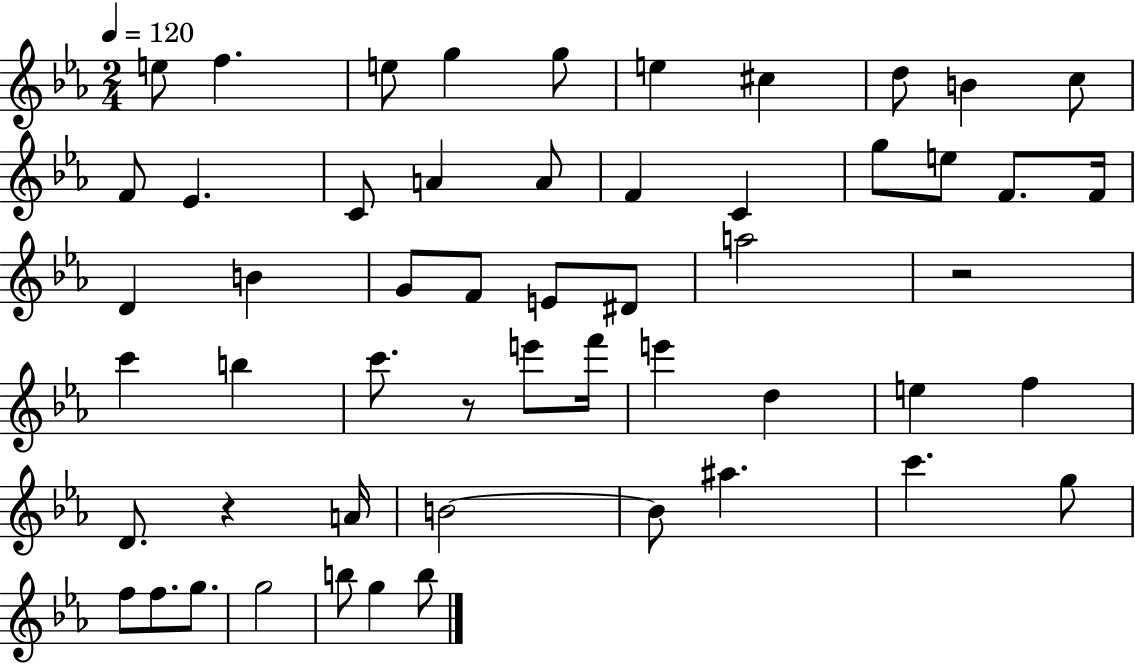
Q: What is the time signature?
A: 2/4